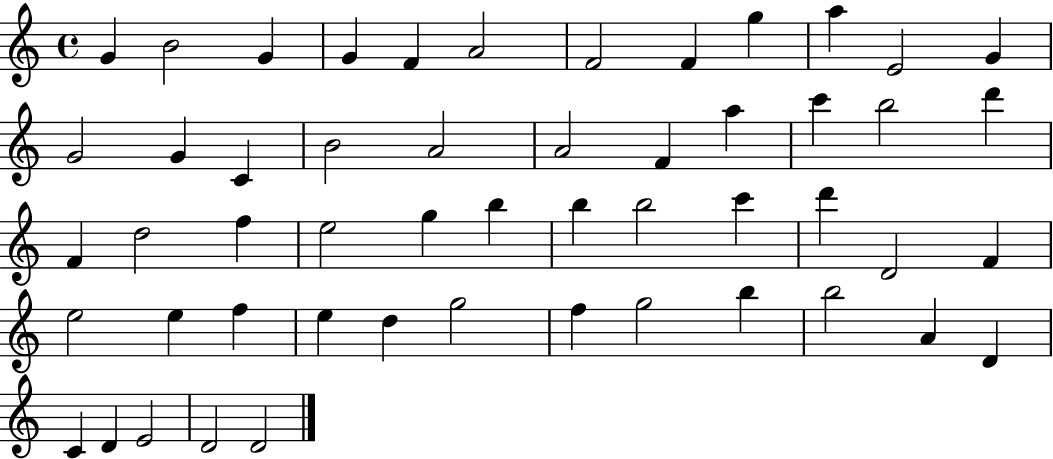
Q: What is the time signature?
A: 4/4